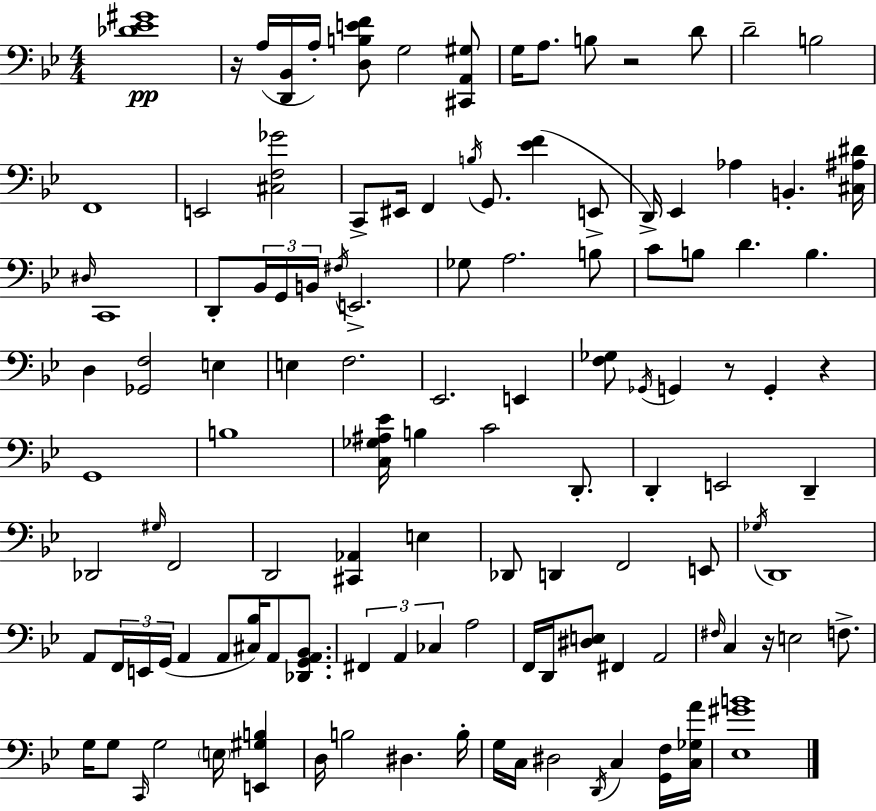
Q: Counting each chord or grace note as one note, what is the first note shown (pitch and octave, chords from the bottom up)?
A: [Db4,Eb4,G#4]